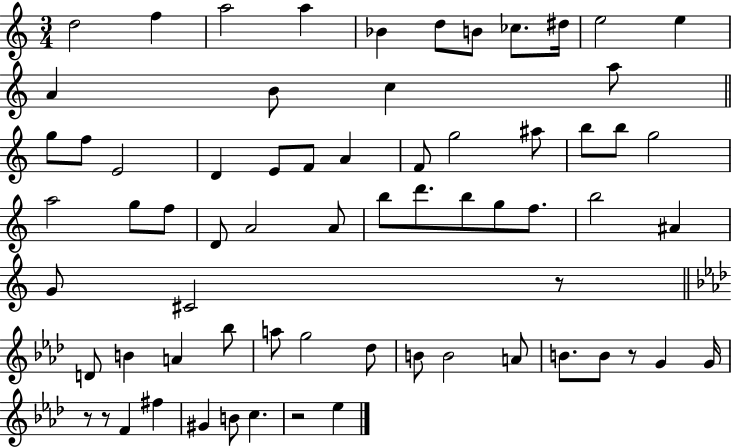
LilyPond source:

{
  \clef treble
  \numericTimeSignature
  \time 3/4
  \key c \major
  d''2 f''4 | a''2 a''4 | bes'4 d''8 b'8 ces''8. dis''16 | e''2 e''4 | \break a'4 b'8 c''4 a''8 | \bar "||" \break \key c \major g''8 f''8 e'2 | d'4 e'8 f'8 a'4 | f'8 g''2 ais''8 | b''8 b''8 g''2 | \break a''2 g''8 f''8 | d'8 a'2 a'8 | b''8 d'''8. b''8 g''8 f''8. | b''2 ais'4 | \break g'8 cis'2 r8 | \bar "||" \break \key aes \major d'8 b'4 a'4 bes''8 | a''8 g''2 des''8 | b'8 b'2 a'8 | b'8. b'8 r8 g'4 g'16 | \break r8 r8 f'4 fis''4 | gis'4 b'8 c''4. | r2 ees''4 | \bar "|."
}